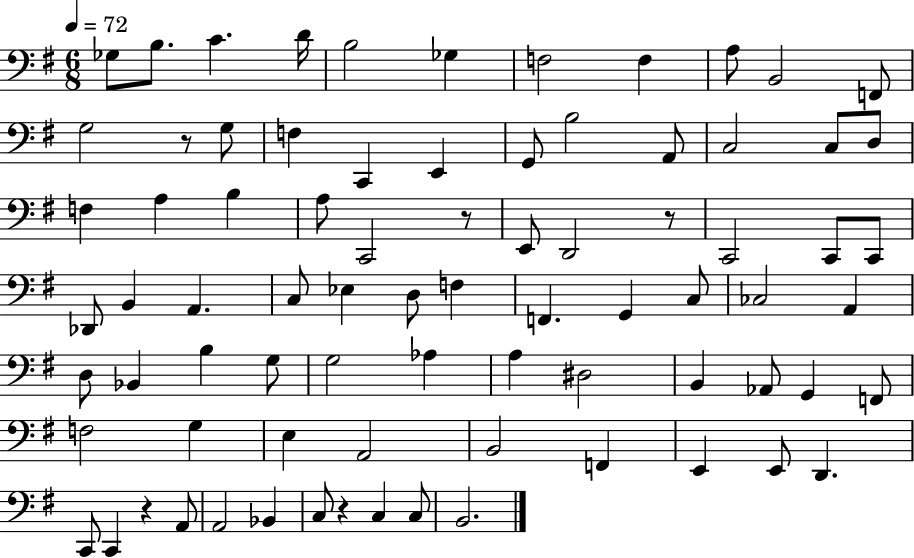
{
  \clef bass
  \numericTimeSignature
  \time 6/8
  \key g \major
  \tempo 4 = 72
  ges8 b8. c'4. d'16 | b2 ges4 | f2 f4 | a8 b,2 f,8 | \break g2 r8 g8 | f4 c,4 e,4 | g,8 b2 a,8 | c2 c8 d8 | \break f4 a4 b4 | a8 c,2 r8 | e,8 d,2 r8 | c,2 c,8 c,8 | \break des,8 b,4 a,4. | c8 ees4 d8 f4 | f,4. g,4 c8 | ces2 a,4 | \break d8 bes,4 b4 g8 | g2 aes4 | a4 dis2 | b,4 aes,8 g,4 f,8 | \break f2 g4 | e4 a,2 | b,2 f,4 | e,4 e,8 d,4. | \break c,8 c,4 r4 a,8 | a,2 bes,4 | c8 r4 c4 c8 | b,2. | \break \bar "|."
}